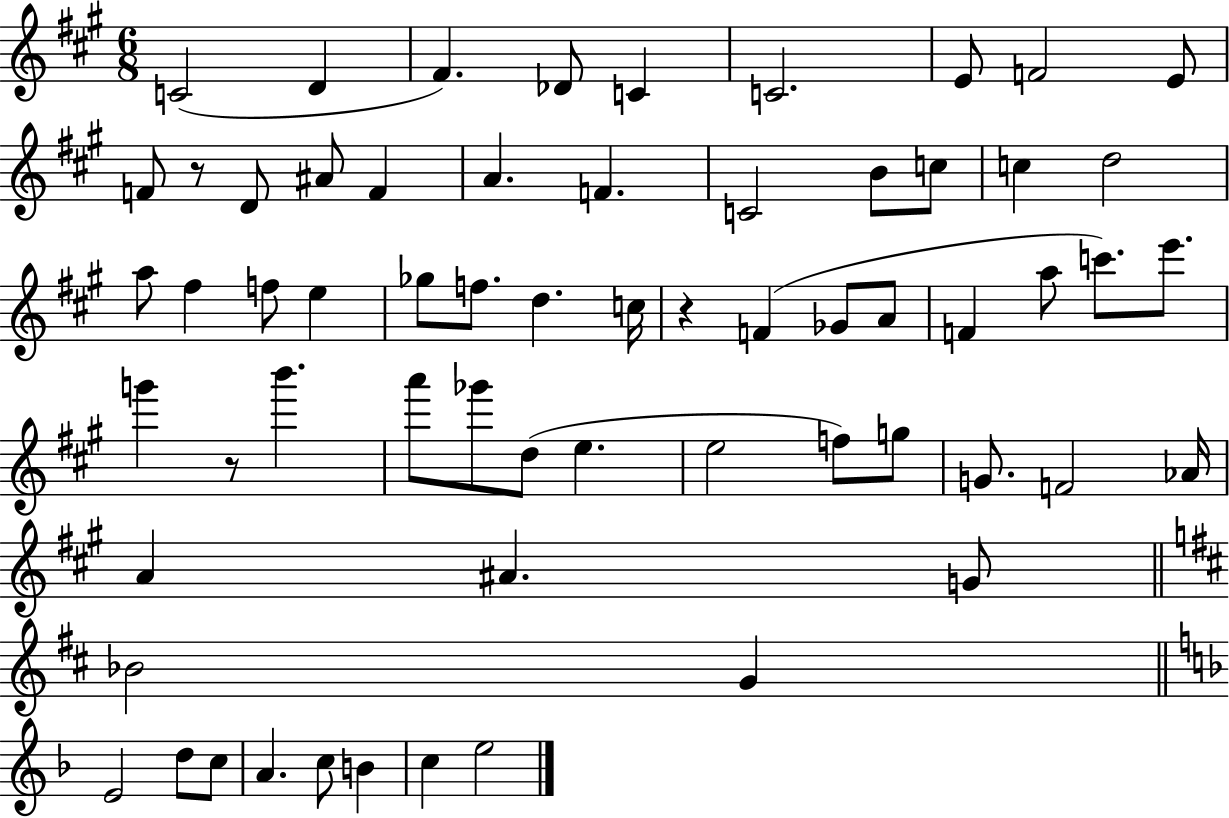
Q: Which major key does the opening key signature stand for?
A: A major